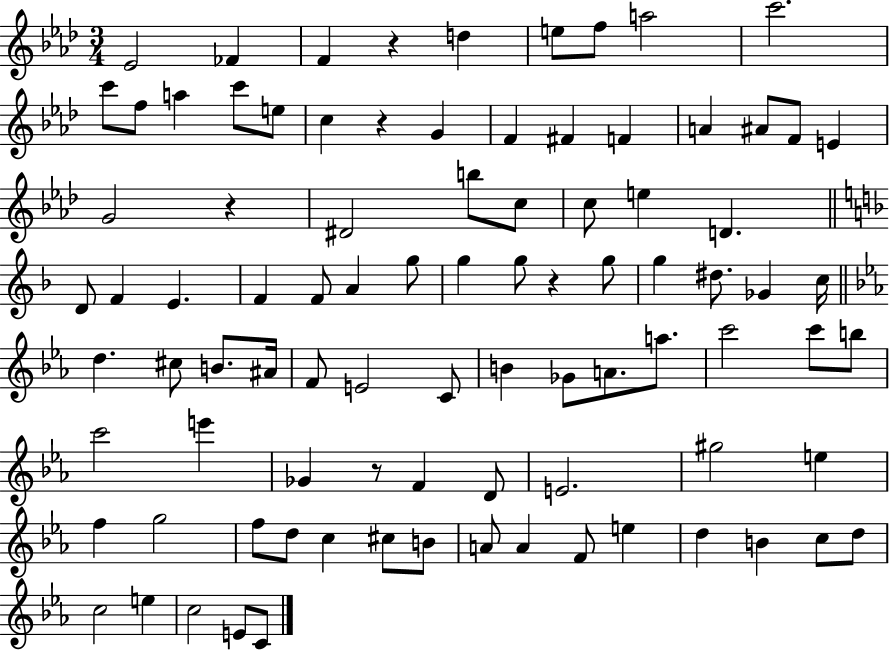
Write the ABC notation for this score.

X:1
T:
M:3/4
L:1/8
K:Ab
E4 _F2 | F2 z2 =d2 | =e f =a4 | c'6 |
c' f =a2 c' =e | c2 z2 G2 | F2 ^F2 =F2 | =A2 ^A F =E2 |
G4 z2 | ^D4 =b c | c =e2 =D3 ||
K:F
D F2 E3 | F2 F A2 g | g2 g z2 g | g2 ^d3/2 _G2 c/2 ||
K:Eb
d3 ^c =B3/2 ^A/2 | F =E4 C | =B2 _G =A3/2 =a3/2 | c'4 c' =b |
c'4 =e'2 | _G2 z F2 D | =E6 | ^g4 =e2 |
f2 g4 | f d c2 ^c =B | =A =A2 F =e2 | d2 =B2 c d |
c4 =e2 | c4 =E C |]